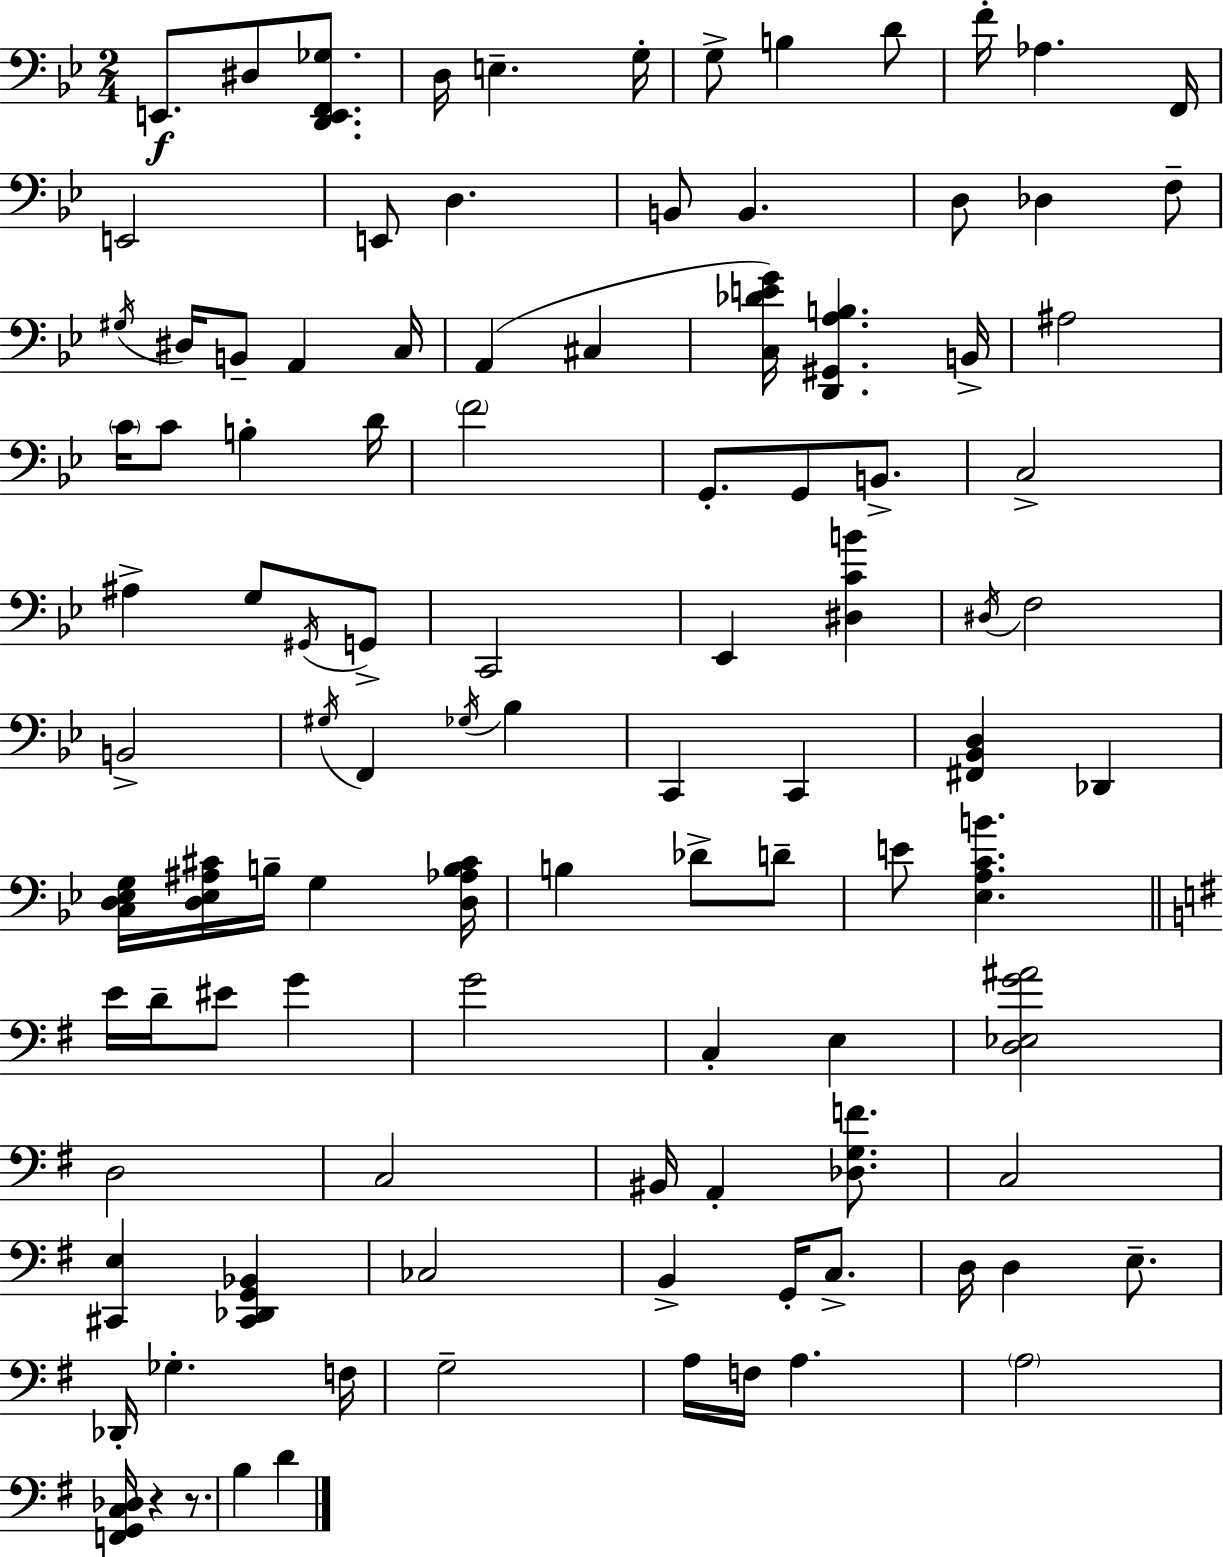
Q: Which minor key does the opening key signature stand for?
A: G minor